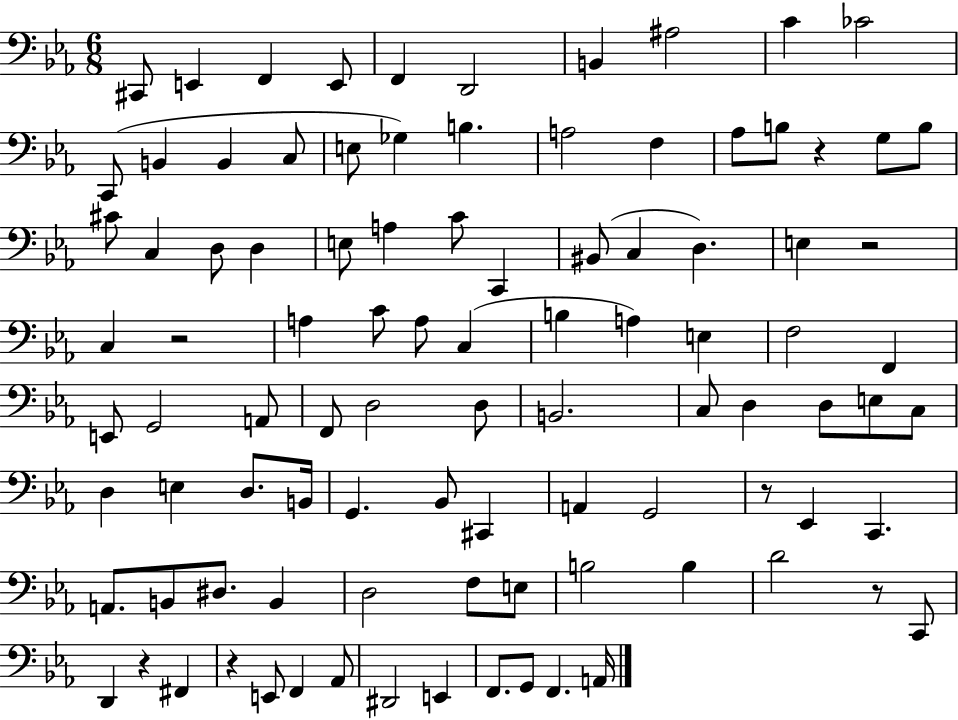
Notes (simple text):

C#2/e E2/q F2/q E2/e F2/q D2/h B2/q A#3/h C4/q Cb4/h C2/e B2/q B2/q C3/e E3/e Gb3/q B3/q. A3/h F3/q Ab3/e B3/e R/q G3/e B3/e C#4/e C3/q D3/e D3/q E3/e A3/q C4/e C2/q B#2/e C3/q D3/q. E3/q R/h C3/q R/h A3/q C4/e A3/e C3/q B3/q A3/q E3/q F3/h F2/q E2/e G2/h A2/e F2/e D3/h D3/e B2/h. C3/e D3/q D3/e E3/e C3/e D3/q E3/q D3/e. B2/s G2/q. Bb2/e C#2/q A2/q G2/h R/e Eb2/q C2/q. A2/e. B2/e D#3/e. B2/q D3/h F3/e E3/e B3/h B3/q D4/h R/e C2/e D2/q R/q F#2/q R/q E2/e F2/q Ab2/e D#2/h E2/q F2/e. G2/e F2/q. A2/s